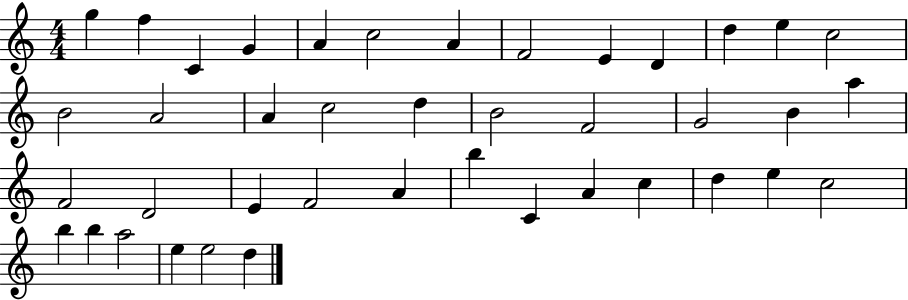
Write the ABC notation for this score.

X:1
T:
M:4/4
L:1/8
K:C
g2 f2 C2 G2 | A2 c4 A2 | F4 E2 D2 | d2 e2 c4 |
B4 A4 | A2 c4 d2 | B4 F4 | G4 B2 a2 |
F4 D4 | E2 F4 A2 | b2 C2 A2 c2 | d2 e2 c4 |
b2 b2 a4 | e2 e4 d2 |]